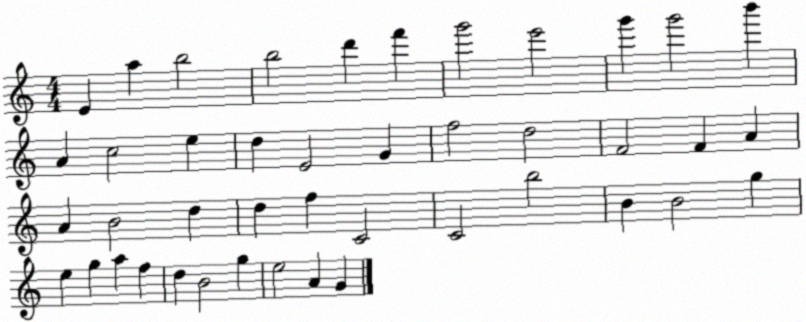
X:1
T:
M:4/4
L:1/8
K:C
E2 a2 b4 | b4 d'2 f'2 | g'4 e'4 | g'2 g'4 b'2 |
A2 c4 e2 | d2 E4 G2 | f4 d4 | F4 F2 A2 |
A2 B4 d2 | d2 f2 C4 | C4 b4 | B2 B4 g2 |
e2 g2 a2 f2 | d2 B4 g2 | e4 A2 G2 |]